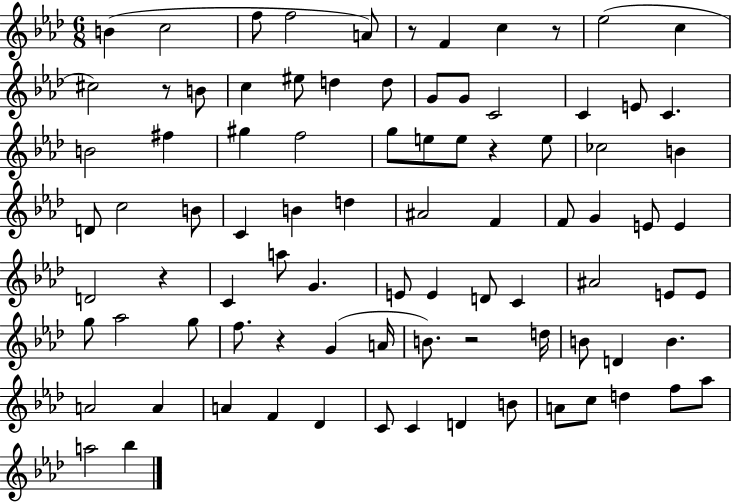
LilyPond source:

{
  \clef treble
  \numericTimeSignature
  \time 6/8
  \key aes \major
  b'4( c''2 | f''8 f''2 a'8) | r8 f'4 c''4 r8 | ees''2( c''4 | \break cis''2) r8 b'8 | c''4 eis''8 d''4 d''8 | g'8 g'8 c'2 | c'4 e'8 c'4. | \break b'2 fis''4 | gis''4 f''2 | g''8 e''8 e''8 r4 e''8 | ces''2 b'4 | \break d'8 c''2 b'8 | c'4 b'4 d''4 | ais'2 f'4 | f'8 g'4 e'8 e'4 | \break d'2 r4 | c'4 a''8 g'4. | e'8 e'4 d'8 c'4 | ais'2 e'8 e'8 | \break g''8 aes''2 g''8 | f''8. r4 g'4( a'16 | b'8.) r2 d''16 | b'8 d'4 b'4. | \break a'2 a'4 | a'4 f'4 des'4 | c'8 c'4 d'4 b'8 | a'8 c''8 d''4 f''8 aes''8 | \break a''2 bes''4 | \bar "|."
}